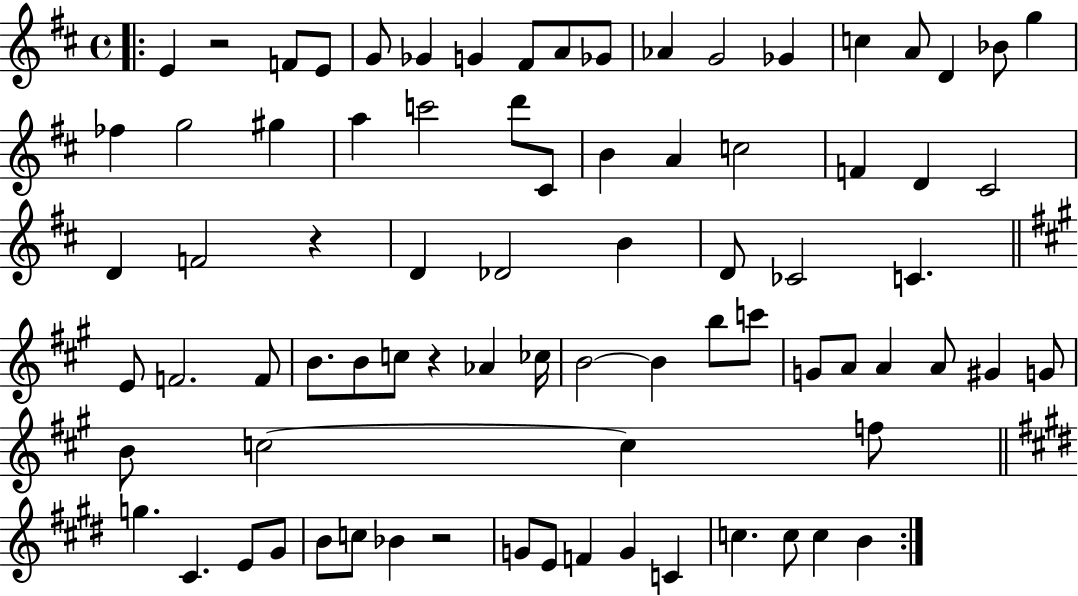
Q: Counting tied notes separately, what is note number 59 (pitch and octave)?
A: C5